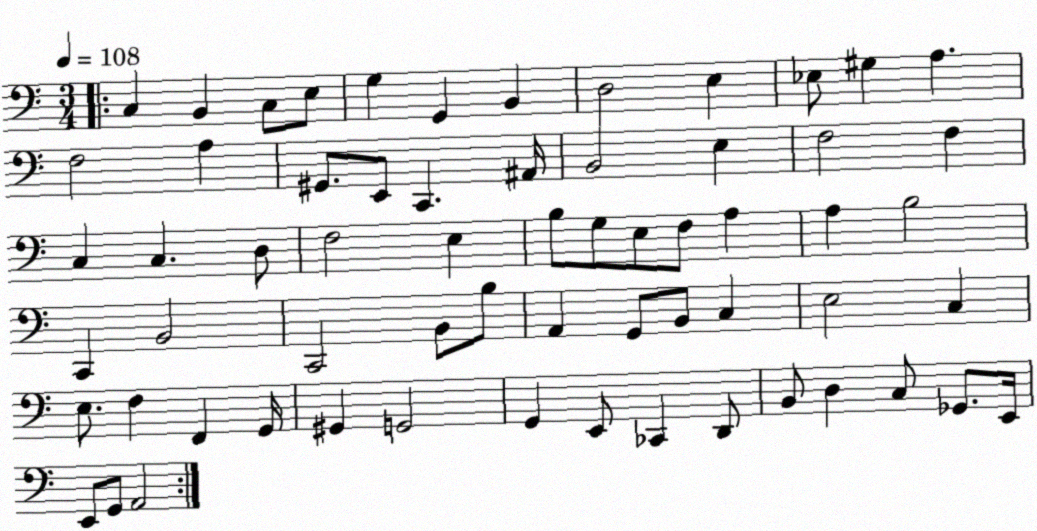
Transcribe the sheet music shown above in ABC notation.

X:1
T:
M:3/4
L:1/8
Q:1/4=108
K:C clef=bass
|: C,2 B,,2 C, E, | G,2 G,,2 B,,2 | D,4 E,2 | _E, ^G,2 A,3 |
F,4 A,2 | ^G,,3/2 E,, C,,3 ^A,,/2 | B,,4 E,2 | F,4 F,2 |
C,2 C,3 D, | F,4 E,2 | B, G, E, F, A,2 | A,2 B,4 |
C,,2 B,,4 | C,,4 B,, B, | A,,2 G,, B,, C,2 | E,4 C,2 |
E,3/2 F,2 F,,2 G,,/2 | ^G,,2 =G,,4 | G,,2 E,, _C,,2 D,, | B,, D,2 C, _G,,3/2 E,,/2 |
E,, G,, A,,4 :|